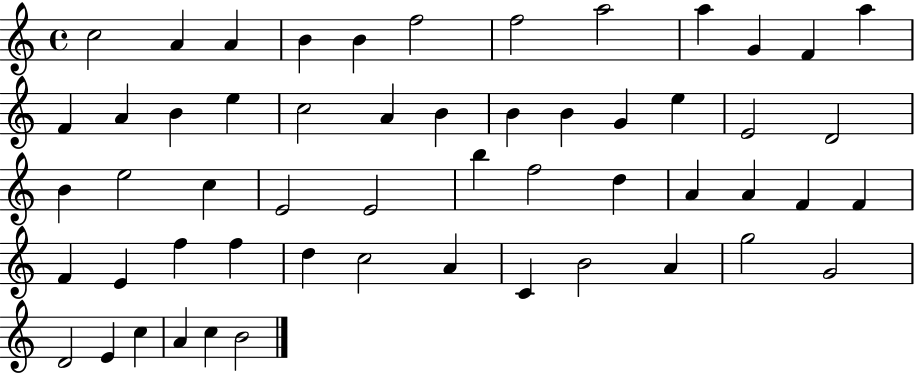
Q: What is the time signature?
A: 4/4